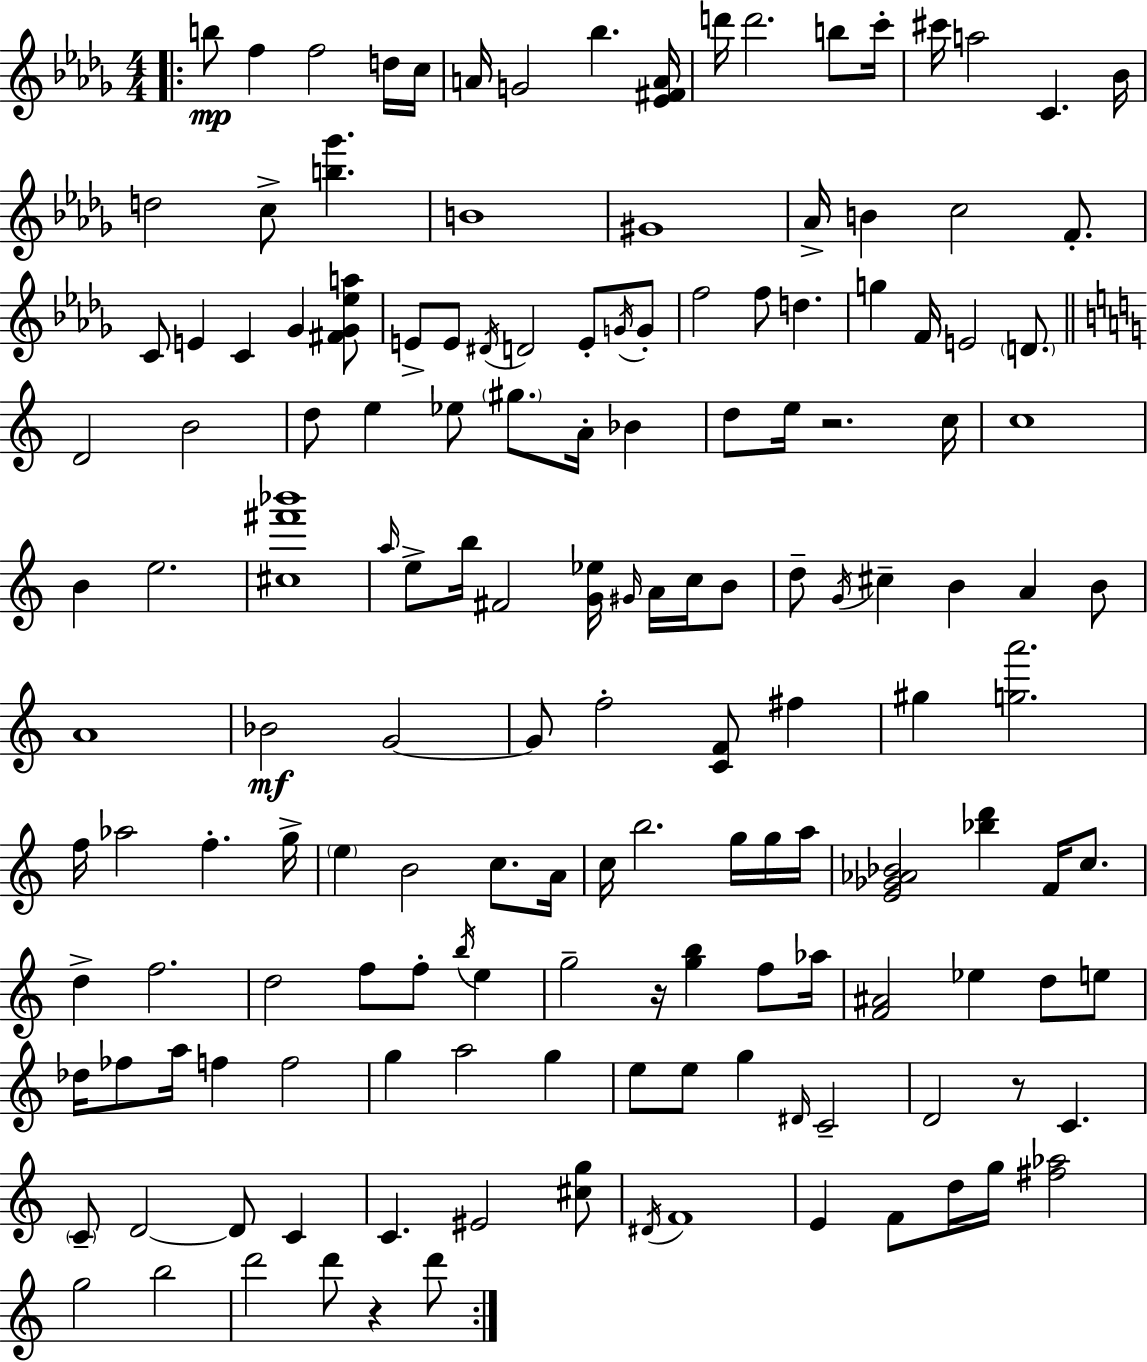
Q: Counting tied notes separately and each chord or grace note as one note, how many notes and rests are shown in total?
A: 154